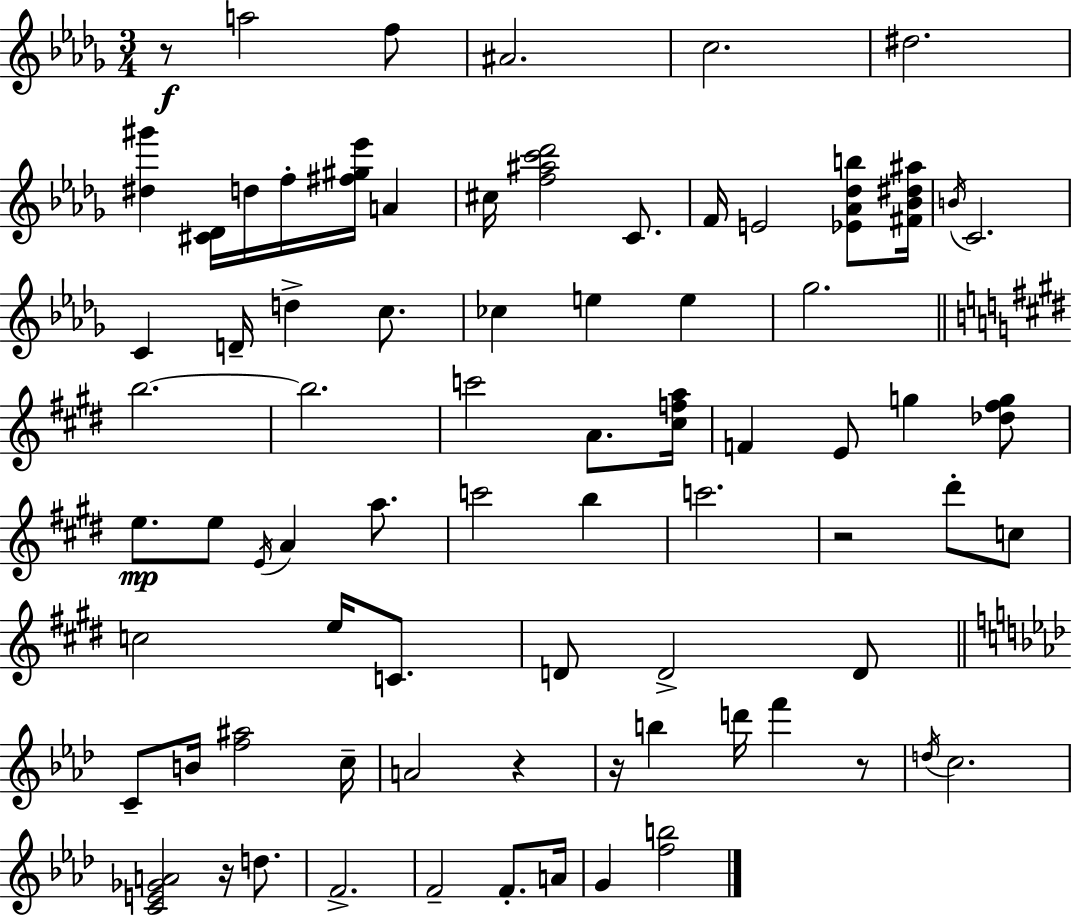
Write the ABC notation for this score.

X:1
T:
M:3/4
L:1/8
K:Bbm
!f!z =a4 f | ^A6 | c6 | ^d6 |
[^d^g']2 [^C_D]/2 =d/2 .f/2 [^f^ge']/2 =A2 | ^c/2 [f^a=c'd']4 =C3/2 | F/2 =E4 [_EAd=b] [^F_B^d^a]/2 | {/=B/2} C6 |
C2 !tenuto!=D/2 !accent!=d2 c3/2 | _c2 =e2 =e2 | g6 ||
K:E
b6- | b6 | =c'4 A3/2 [^c=fa]/2 | =F2 E =g2 [_d^f=g] |
!mp!e3/2 e {/E/2} A2 a3/2 | =c'4 b2 | =c'6 | z4 .d' =c |
=c4 e/2 =C3/2 | =D !accent!=D4 =D ||
K:Ab
!tenuto!C =B/2 [f^a]4 !tenuto!c/2 | =A4 z2 | z/2 =b2 =d'/2 f'2 z | {/=d/2} c6 |
[C=E_G=A]4 z/2 =d3/2 | !accent!F6 | !tenuto!F4 .F3/2 =A/2 | G2 [f=b]4 |]